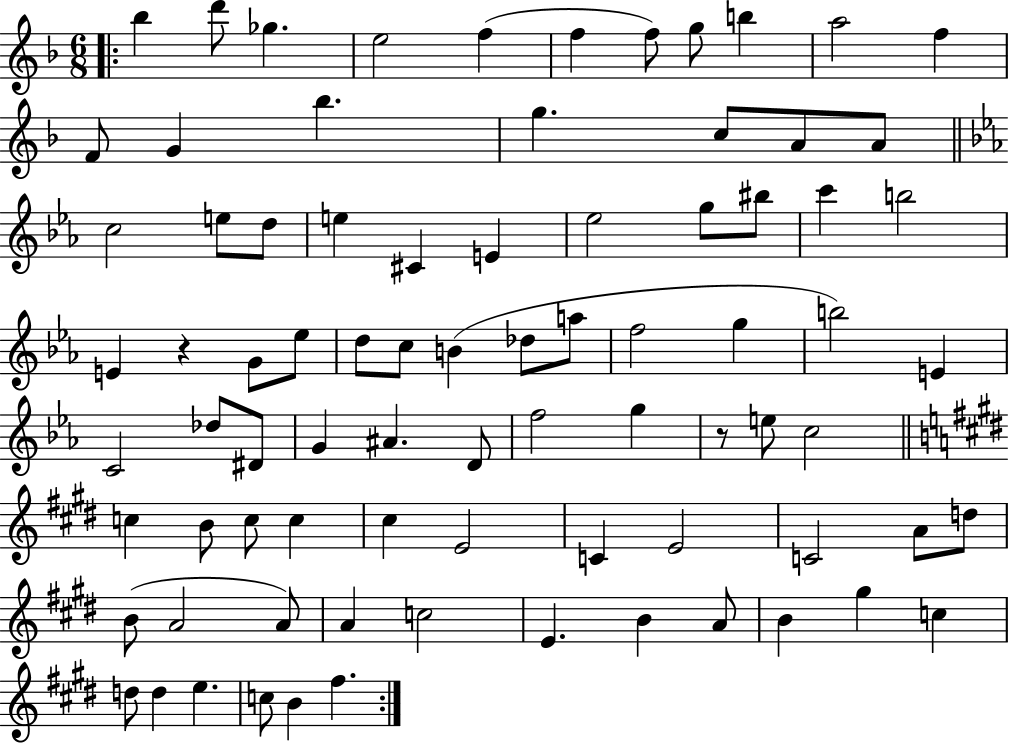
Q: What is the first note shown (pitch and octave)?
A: Bb5